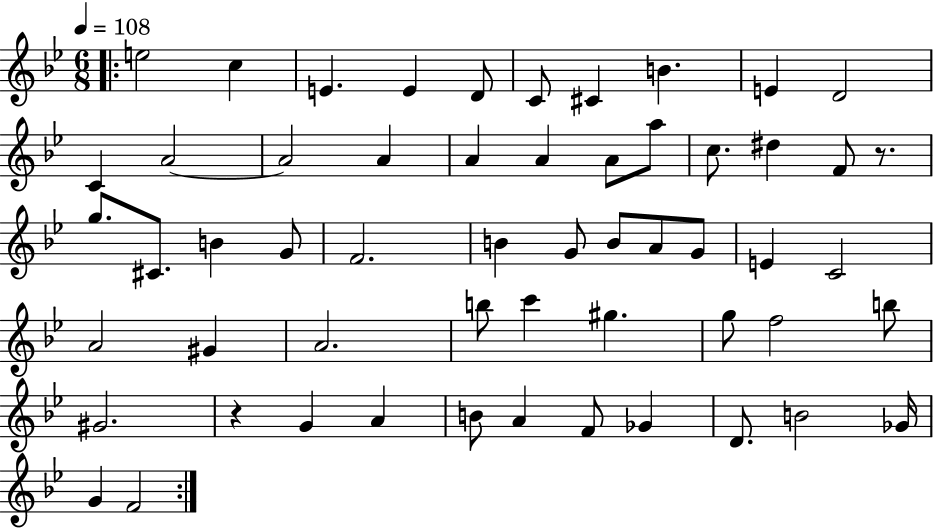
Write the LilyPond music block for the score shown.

{
  \clef treble
  \numericTimeSignature
  \time 6/8
  \key bes \major
  \tempo 4 = 108
  \repeat volta 2 { \bar ".|:" e''2 c''4 | e'4. e'4 d'8 | c'8 cis'4 b'4. | e'4 d'2 | \break c'4 a'2~ | a'2 a'4 | a'4 a'4 a'8 a''8 | c''8. dis''4 f'8 r8. | \break g''8. cis'8. b'4 g'8 | f'2. | b'4 g'8 b'8 a'8 g'8 | e'4 c'2 | \break a'2 gis'4 | a'2. | b''8 c'''4 gis''4. | g''8 f''2 b''8 | \break gis'2. | r4 g'4 a'4 | b'8 a'4 f'8 ges'4 | d'8. b'2 ges'16 | \break g'4 f'2 | }
}